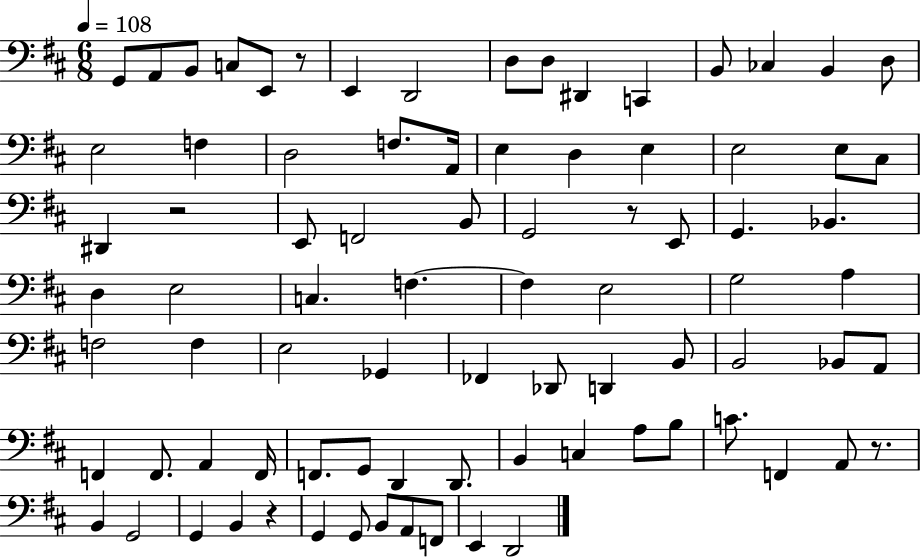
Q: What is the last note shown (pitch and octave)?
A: D2